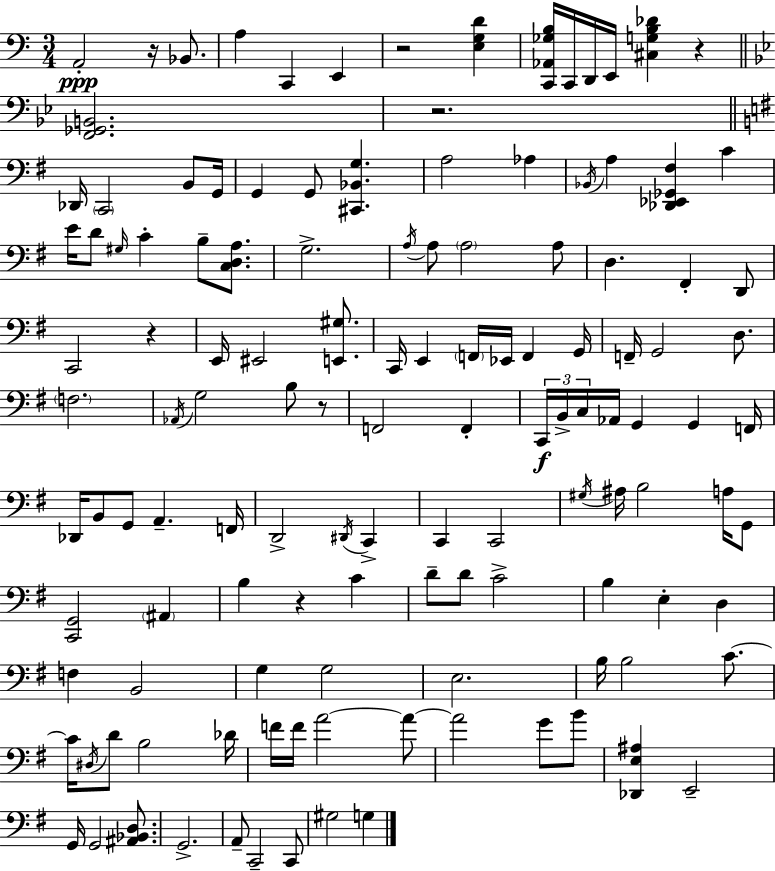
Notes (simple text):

A2/h R/s Bb2/e. A3/q C2/q E2/q R/h [E3,G3,D4]/q [C2,Ab2,Gb3,B3]/s C2/s D2/s E2/s [C#3,G3,B3,Db4]/q R/q [F2,Gb2,B2]/h. R/h. Db2/s C2/h B2/e G2/s G2/q G2/e [C#2,Bb2,G3]/q. A3/h Ab3/q {Bb2/s} A3/q [Db2,Eb2,Gb2,F#3]/q C4/q E4/s D4/e {G#3/s} C4/q B3/e [C3,D3,A3]/e. G3/h. {A3/s} A3/e A3/h A3/e D3/q. F#2/q D2/e C2/h R/q E2/s E#2/h [E2,G#3]/e. C2/s E2/q F2/s Eb2/s F2/q G2/s F2/s G2/h D3/e. F3/h. {Ab2/s} G3/h B3/e R/e F2/h F2/q 3(C2/s B2/s C3/s) Ab2/s G2/q G2/q F2/s Db2/s B2/e G2/e A2/q. F2/s D2/h {D#2/s} C2/q C2/q C2/h {G#3/s} A#3/s B3/h A3/s G2/e [C2,G2]/h A#2/q B3/q R/q C4/q D4/e D4/e C4/h B3/q E3/q D3/q F3/q B2/h G3/q G3/h E3/h. B3/s B3/h C4/e. C4/s {D#3/s} D4/e B3/h Db4/s F4/s F4/s A4/h A4/e A4/h G4/e B4/e [Db2,E3,A#3]/q E2/h G2/s G2/h [A#2,Bb2,D3]/e. G2/h. A2/e C2/h C2/e G#3/h G3/q